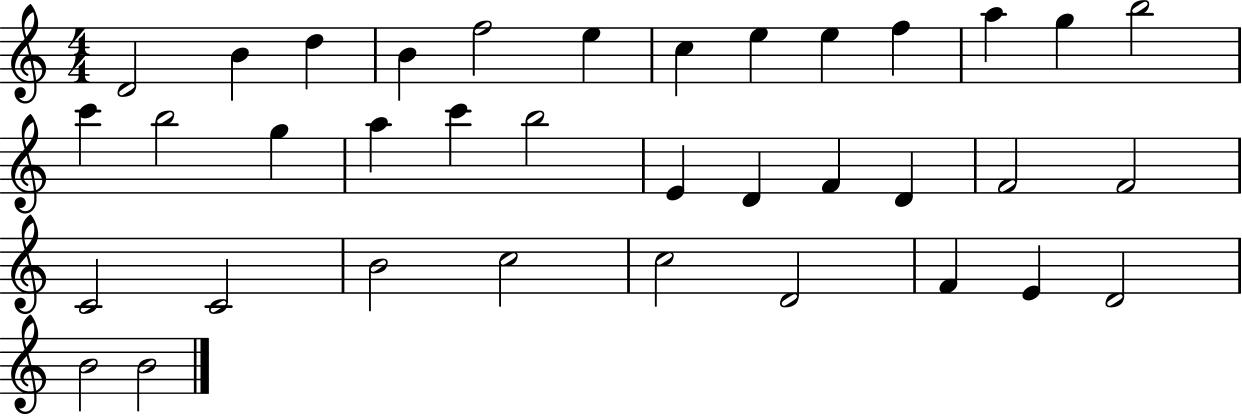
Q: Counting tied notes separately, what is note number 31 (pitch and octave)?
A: D4